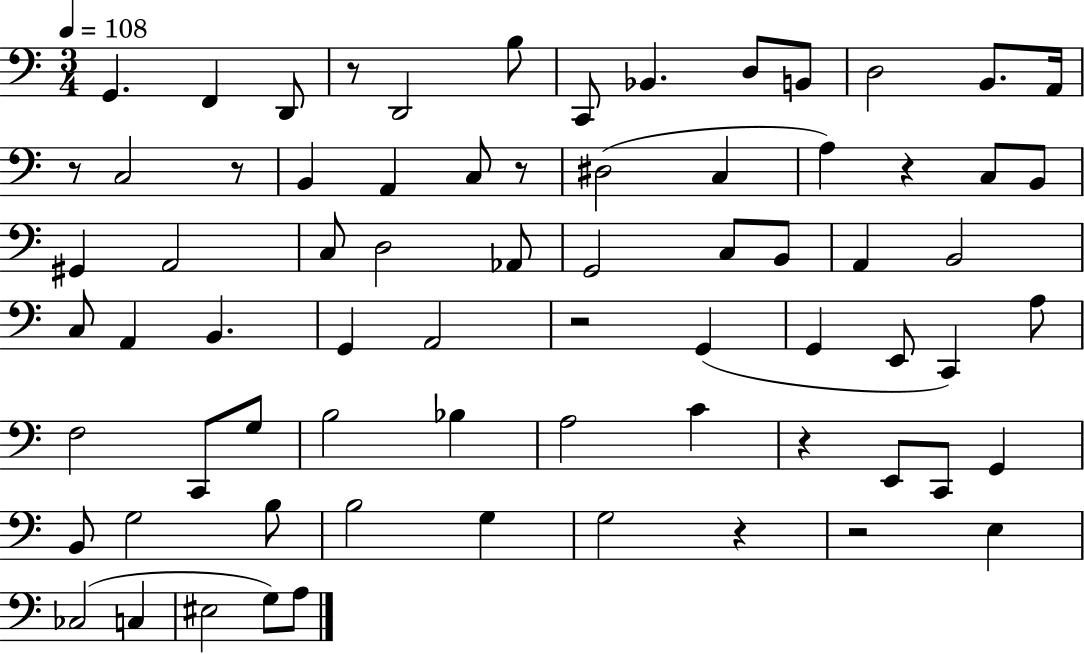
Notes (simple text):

G2/q. F2/q D2/e R/e D2/h B3/e C2/e Bb2/q. D3/e B2/e D3/h B2/e. A2/s R/e C3/h R/e B2/q A2/q C3/e R/e D#3/h C3/q A3/q R/q C3/e B2/e G#2/q A2/h C3/e D3/h Ab2/e G2/h C3/e B2/e A2/q B2/h C3/e A2/q B2/q. G2/q A2/h R/h G2/q G2/q E2/e C2/q A3/e F3/h C2/e G3/e B3/h Bb3/q A3/h C4/q R/q E2/e C2/e G2/q B2/e G3/h B3/e B3/h G3/q G3/h R/q R/h E3/q Cb3/h C3/q E#3/h G3/e A3/e